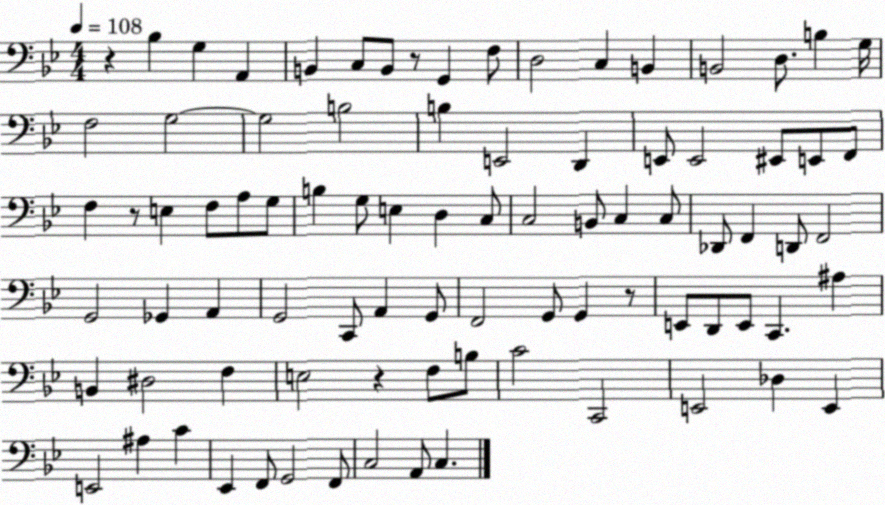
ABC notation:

X:1
T:
M:4/4
L:1/8
Q:1/4=108
K:Bb clef=bass
z2 B,2 G,2 A,,2 | =B,,2 C, =B,, z G,,2 F, | D,4 C,2 =B,,2 | =B,,4 D,3/2 =B,2 G,/2 |
F,4 G,4- | G,4 =B,4 | =B,2 =E,,4 D,,2 | =E,, =E,,4 ^E,, =E,, F,, |
F,2 z =E,2 F, A, G, | =B,2 G, =E,2 D,2 C, | C,4 =B,, C,2 C, | _D,, F,,2 =D,, F,,4 |
G,,4 _G,,2 A,,2 | G,,4 C,, A,,2 G,, | F,,4 G,, G,,2 z | =E,, D,, =E,, C,,3 ^A,2 |
=B,,2 ^D,4 F,2 | =E,4 z2 F, =B, | C4 C,,4 | =E,,4 _D,2 =E,,2 |
=E,,4 ^A,2 C2 | E,,2 F,, G,,4 F,, | C,4 A,, C,3 |]